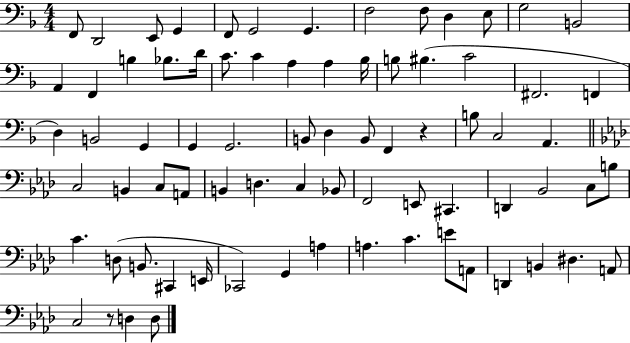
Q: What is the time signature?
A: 4/4